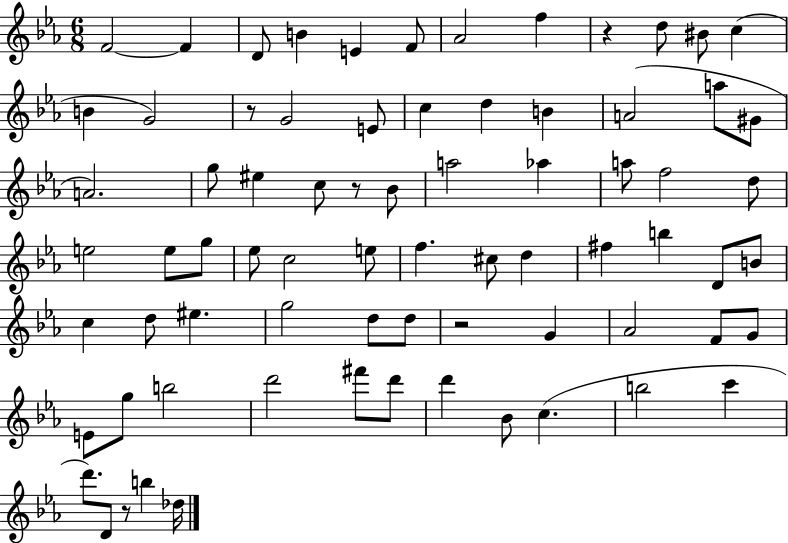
X:1
T:
M:6/8
L:1/8
K:Eb
F4- F2 | D =B2 =E2 F | A4 f2 | z2 d ^B (c2 |
=B2 G4) | z G4 =E | c2 d2 =B2 | (=A4 =a ^G |
=A6) | g ^e2 c z B | =a4 _a2 | =a f4 d |
=e4 =e g | e c4 =e | f3 ^c d2 | ^f2 =b2 D =B |
c2 d ^e3 | g4 d d | z4 G2 | A4 F G |
=E g =b4 | d'4 ^f' d' | d'2 B (c3 | =b4 c'2 |
d'3/2) D z =b2 _d/2 |]